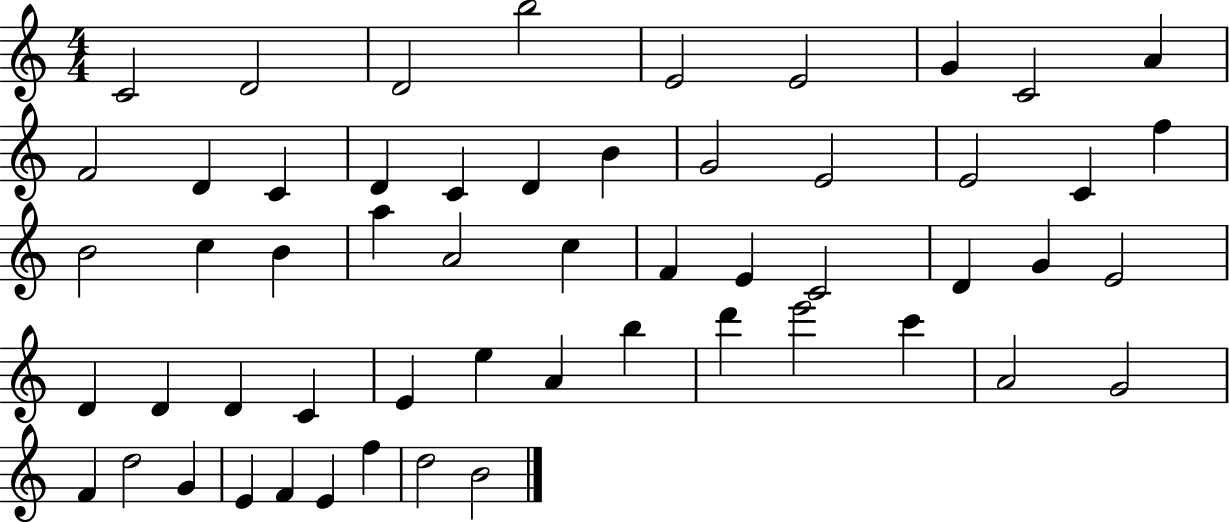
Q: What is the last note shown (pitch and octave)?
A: B4